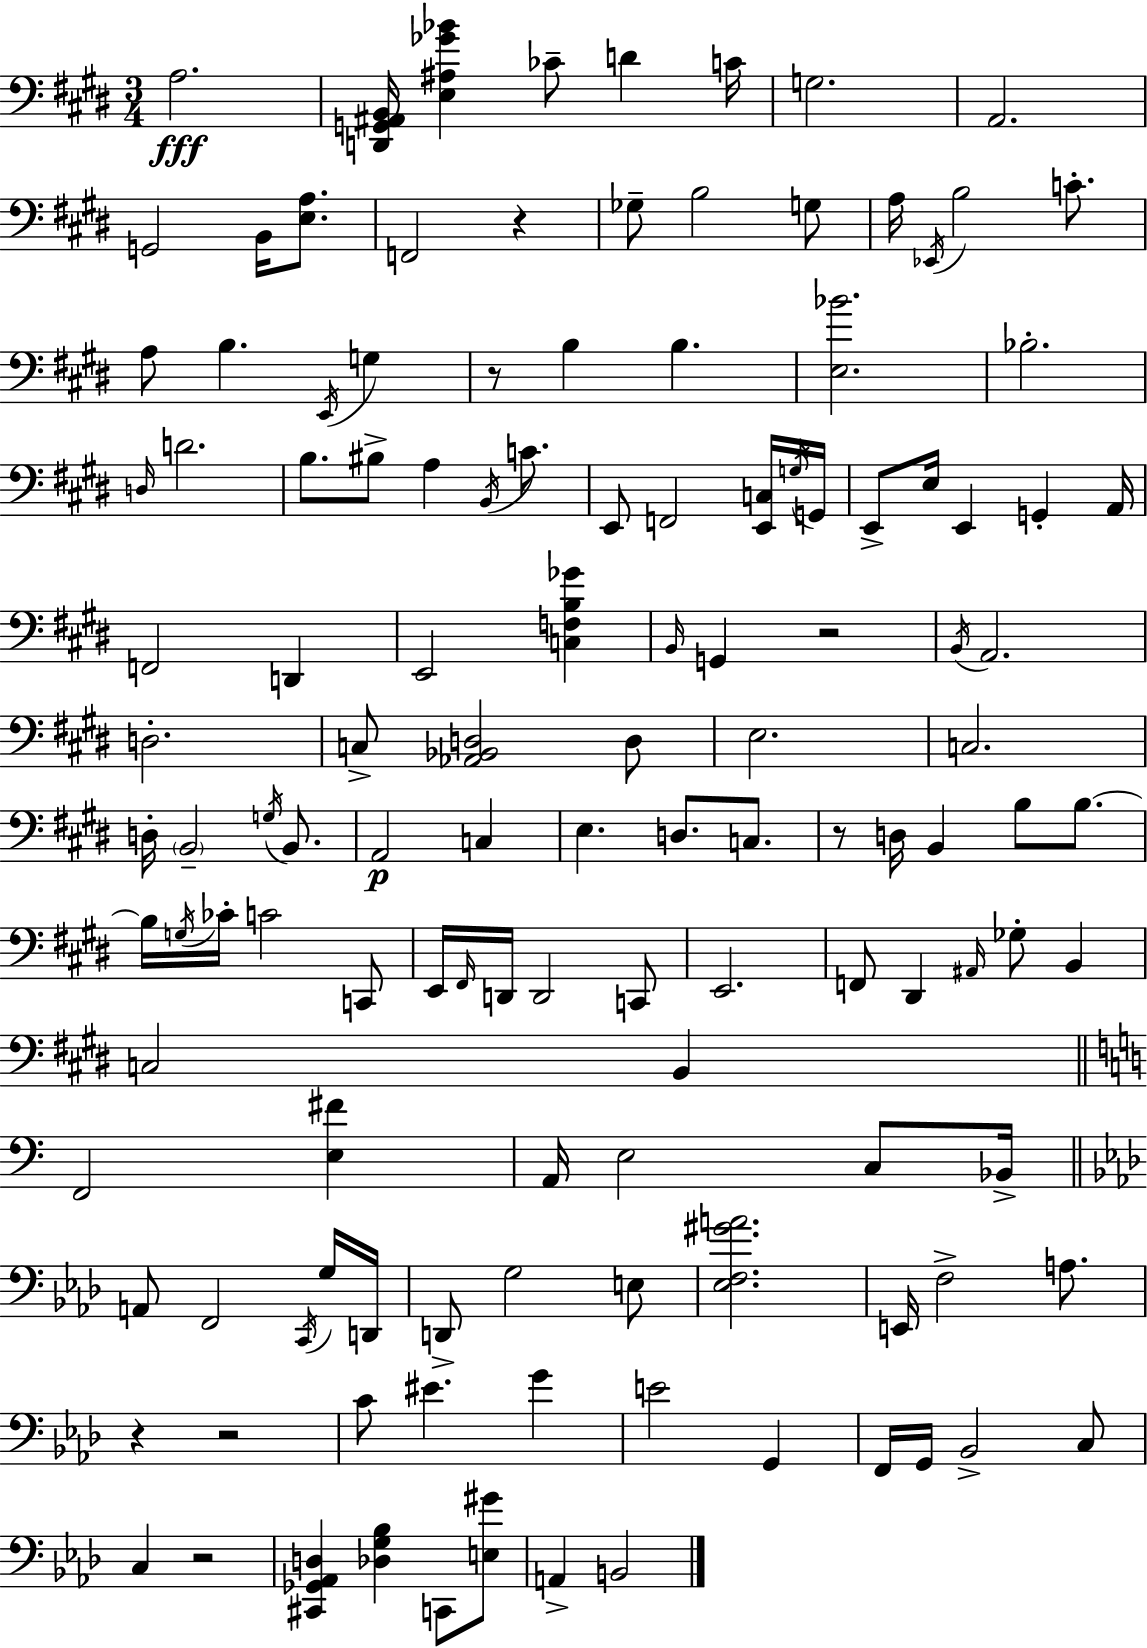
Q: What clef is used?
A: bass